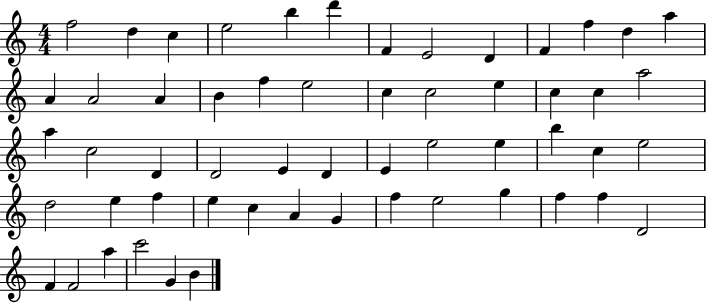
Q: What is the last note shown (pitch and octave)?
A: B4